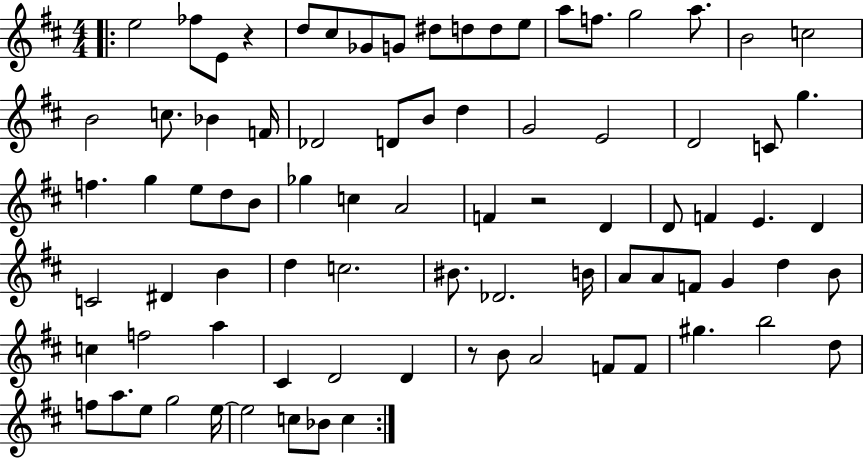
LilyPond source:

{
  \clef treble
  \numericTimeSignature
  \time 4/4
  \key d \major
  \repeat volta 2 { \bar ".|:" e''2 fes''8 e'8 r4 | d''8 cis''8 ges'8 g'8 dis''8 d''8 d''8 e''8 | a''8 f''8. g''2 a''8. | b'2 c''2 | \break b'2 c''8. bes'4 f'16 | des'2 d'8 b'8 d''4 | g'2 e'2 | d'2 c'8 g''4. | \break f''4. g''4 e''8 d''8 b'8 | ges''4 c''4 a'2 | f'4 r2 d'4 | d'8 f'4 e'4. d'4 | \break c'2 dis'4 b'4 | d''4 c''2. | bis'8. des'2. b'16 | a'8 a'8 f'8 g'4 d''4 b'8 | \break c''4 f''2 a''4 | cis'4 d'2 d'4 | r8 b'8 a'2 f'8 f'8 | gis''4. b''2 d''8 | \break f''8 a''8. e''8 g''2 e''16~ | e''2 c''8 bes'8 c''4 | }
}